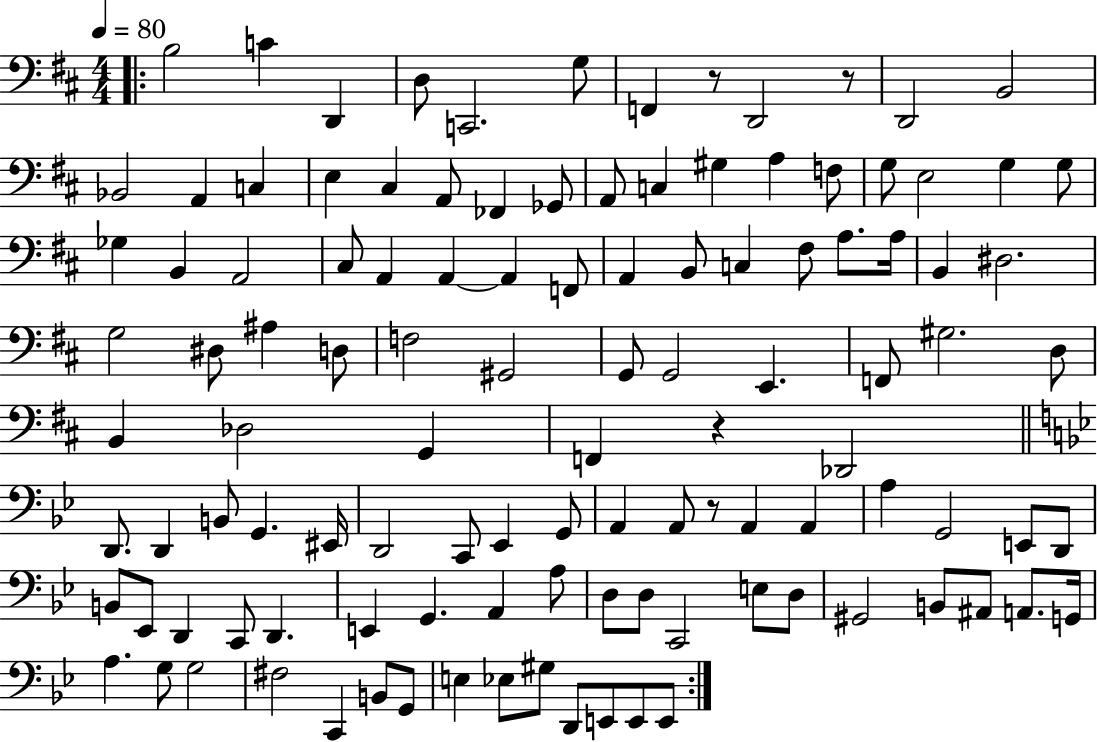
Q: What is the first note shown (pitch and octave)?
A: B3